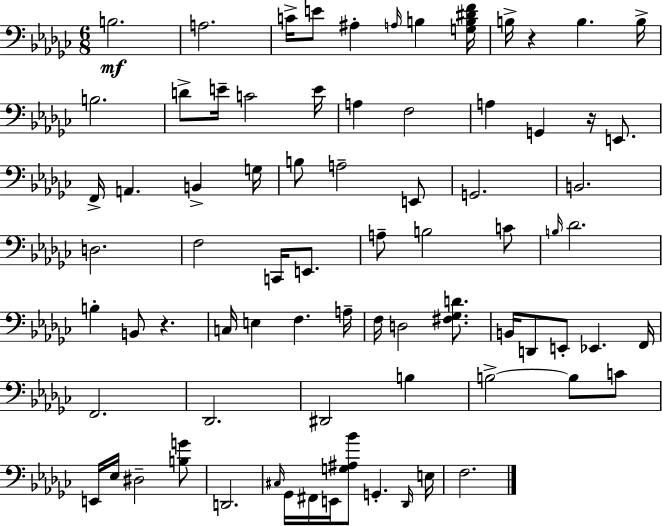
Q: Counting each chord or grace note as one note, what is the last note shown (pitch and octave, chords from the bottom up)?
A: F3